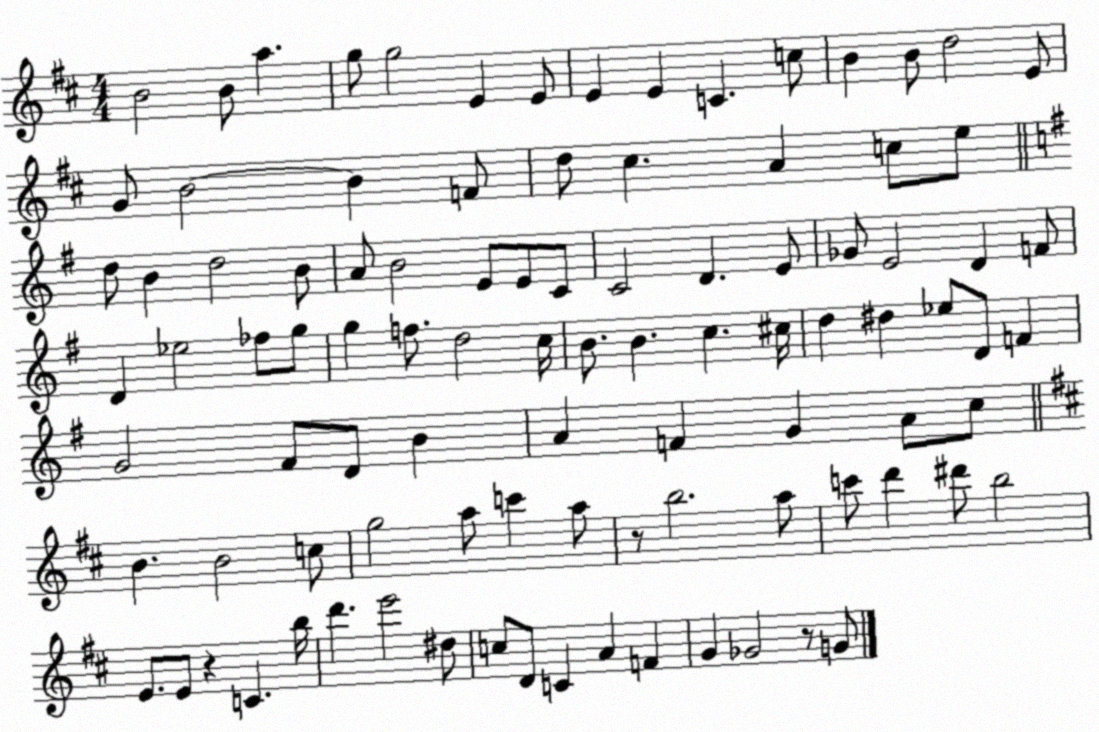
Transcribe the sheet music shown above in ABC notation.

X:1
T:
M:4/4
L:1/8
K:D
B4 B a3 | g g4 E2 E | E2 E2 =C3 =c | B2 B d4 E |
G B4- B2 =F | d c3 A2 =c e ||
K:G
d B2 d4 B | A B4 E E C | C4 D3 E | _G E4 D2 =F |
D2 _e4 _f g | g2 =f3/2 d4 c/2 | B3/2 B3 c3 ^c/2 | d2 ^d2 _e =D =F2 |
G4 F D B2 | A2 =F2 G2 A c ||
K:Bm
B3 B4 =c | g4 a =c'2 a | z b6 a | =c' d'2 ^d' b4 |
E3/2 E z2 =C3 b/2 | d'3 e'4 ^d | =c D =C2 A2 =F2 | G2 _G4 z =G |]